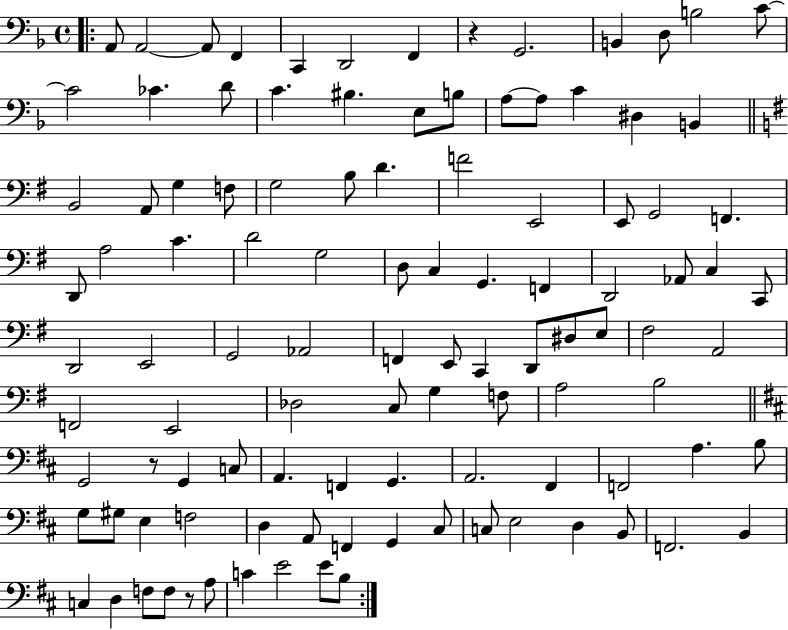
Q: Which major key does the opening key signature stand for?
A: F major